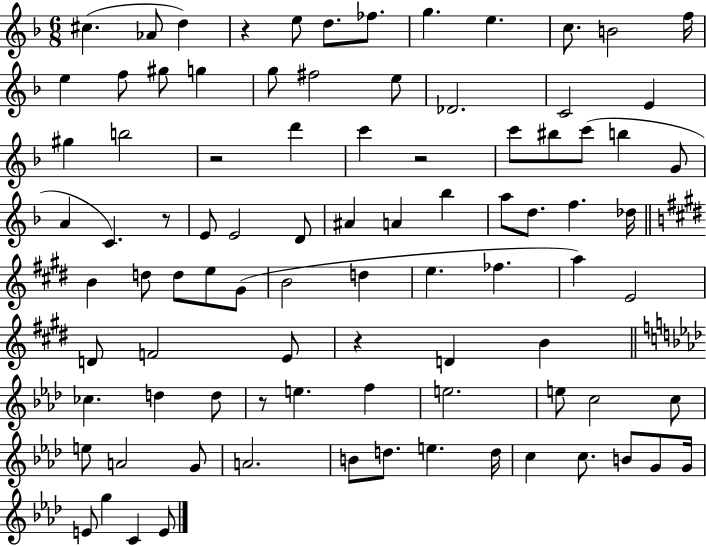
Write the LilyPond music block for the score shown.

{
  \clef treble
  \numericTimeSignature
  \time 6/8
  \key f \major
  cis''4.( aes'8 d''4) | r4 e''8 d''8. fes''8. | g''4. e''4. | c''8. b'2 f''16 | \break e''4 f''8 gis''8 g''4 | g''8 fis''2 e''8 | des'2. | c'2 e'4 | \break gis''4 b''2 | r2 d'''4 | c'''4 r2 | c'''8 bis''8 c'''8( b''4 g'8 | \break a'4 c'4.) r8 | e'8 e'2 d'8 | ais'4 a'4 bes''4 | a''8 d''8. f''4. des''16 | \break \bar "||" \break \key e \major b'4 d''8 d''8 e''8 gis'8( | b'2 d''4 | e''4. fes''4. | a''4) e'2 | \break d'8 f'2 e'8 | r4 d'4 b'4 | \bar "||" \break \key aes \major ces''4. d''4 d''8 | r8 e''4. f''4 | e''2. | e''8 c''2 c''8 | \break e''8 a'2 g'8 | a'2. | b'8 d''8. e''4. d''16 | c''4 c''8. b'8 g'8 g'16 | \break e'8 g''4 c'4 e'8 | \bar "|."
}